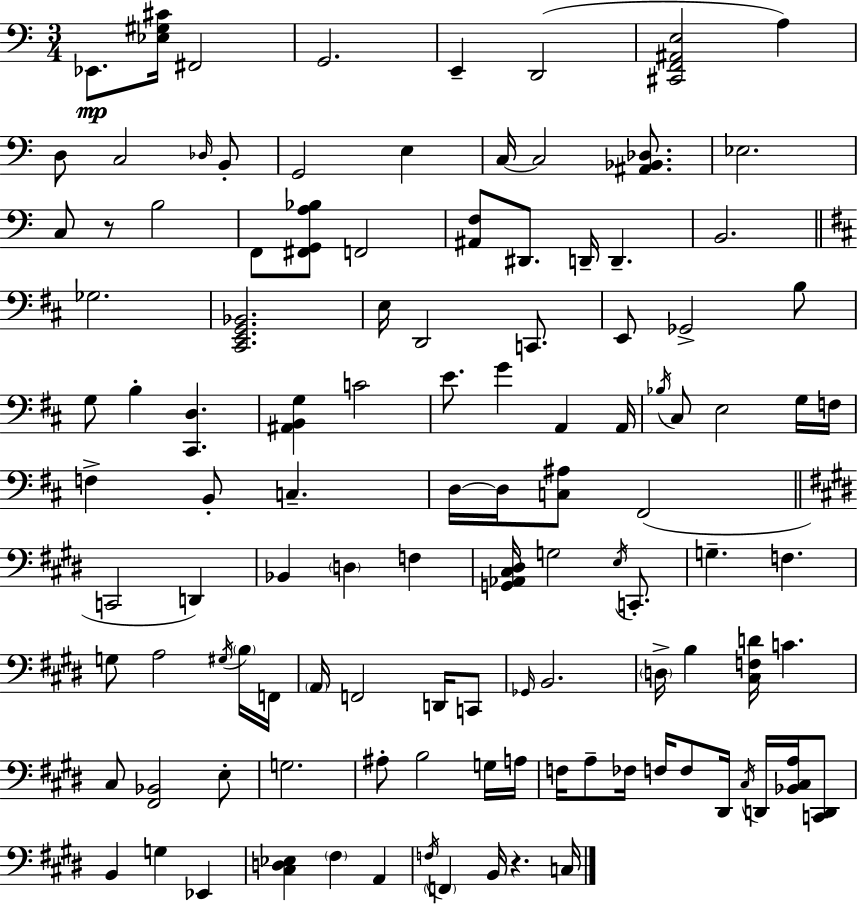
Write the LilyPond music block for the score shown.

{
  \clef bass
  \numericTimeSignature
  \time 3/4
  \key a \minor
  ees,8.\mp <ees gis cis'>16 fis,2 | g,2. | e,4-- d,2( | <cis, f, ais, e>2 a4) | \break d8 c2 \grace { des16 } b,8-. | g,2 e4 | c16~ c2 <ais, bes, des>8. | ees2. | \break c8 r8 b2 | f,8 <fis, g, a bes>8 f,2 | <ais, f>8 dis,8. d,16-- d,4.-- | b,2. | \break \bar "||" \break \key b \minor ges2. | <cis, e, g, bes,>2. | e16 d,2 c,8. | e,8 ges,2-> b8 | \break g8 b4-. <cis, d>4. | <ais, b, g>4 c'2 | e'8. g'4 a,4 a,16 | \acciaccatura { bes16 } cis8 e2 g16 f16 | \break f4-> b,8-. c4.-- | d16~ d16 <c ais>8 fis,2( | \bar "||" \break \key e \major c,2 d,4) | bes,4 \parenthesize d4 f4 | <g, aes, cis dis>16 g2 \acciaccatura { e16 } c,8.-. | g4.-- f4. | \break g8 a2 \acciaccatura { gis16 } \parenthesize b16 f,16 | \parenthesize a,16 f,2 d,16 c,8 | \grace { ges,16 } b,2. | \parenthesize d16-> b4 <cis f d'>16 c'4. | \break cis8 <fis, bes,>2 e8-. | g2. | ais8-. b2 g16 a16 | f16 a8-- fes16 f16 f8 dis,16 \acciaccatura { cis16 } d,16 <bes, cis a>16 <c, d,>8 | \break b,4 g4 ees,4 | <cis d ees>4 \parenthesize fis4 a,4 | \acciaccatura { f16 } \parenthesize f,4 b,16 r4. c16 | \bar "|."
}